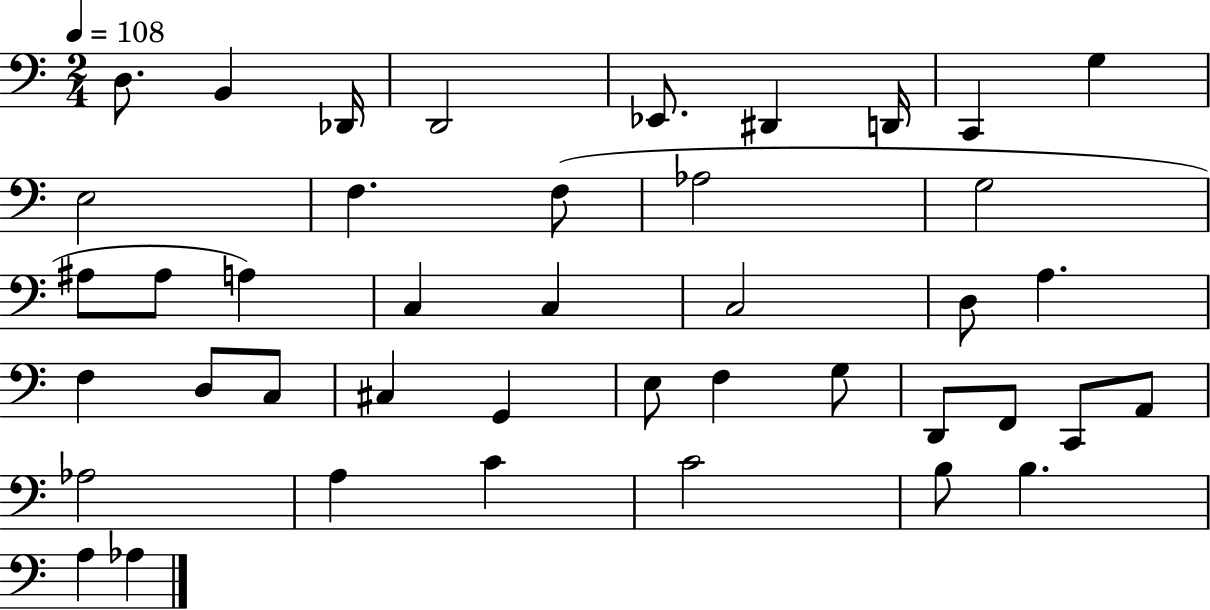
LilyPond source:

{
  \clef bass
  \numericTimeSignature
  \time 2/4
  \key c \major
  \tempo 4 = 108
  d8. b,4 des,16 | d,2 | ees,8. dis,4 d,16 | c,4 g4 | \break e2 | f4. f8( | aes2 | g2 | \break ais8 ais8 a4) | c4 c4 | c2 | d8 a4. | \break f4 d8 c8 | cis4 g,4 | e8 f4 g8 | d,8 f,8 c,8 a,8 | \break aes2 | a4 c'4 | c'2 | b8 b4. | \break a4 aes4 | \bar "|."
}